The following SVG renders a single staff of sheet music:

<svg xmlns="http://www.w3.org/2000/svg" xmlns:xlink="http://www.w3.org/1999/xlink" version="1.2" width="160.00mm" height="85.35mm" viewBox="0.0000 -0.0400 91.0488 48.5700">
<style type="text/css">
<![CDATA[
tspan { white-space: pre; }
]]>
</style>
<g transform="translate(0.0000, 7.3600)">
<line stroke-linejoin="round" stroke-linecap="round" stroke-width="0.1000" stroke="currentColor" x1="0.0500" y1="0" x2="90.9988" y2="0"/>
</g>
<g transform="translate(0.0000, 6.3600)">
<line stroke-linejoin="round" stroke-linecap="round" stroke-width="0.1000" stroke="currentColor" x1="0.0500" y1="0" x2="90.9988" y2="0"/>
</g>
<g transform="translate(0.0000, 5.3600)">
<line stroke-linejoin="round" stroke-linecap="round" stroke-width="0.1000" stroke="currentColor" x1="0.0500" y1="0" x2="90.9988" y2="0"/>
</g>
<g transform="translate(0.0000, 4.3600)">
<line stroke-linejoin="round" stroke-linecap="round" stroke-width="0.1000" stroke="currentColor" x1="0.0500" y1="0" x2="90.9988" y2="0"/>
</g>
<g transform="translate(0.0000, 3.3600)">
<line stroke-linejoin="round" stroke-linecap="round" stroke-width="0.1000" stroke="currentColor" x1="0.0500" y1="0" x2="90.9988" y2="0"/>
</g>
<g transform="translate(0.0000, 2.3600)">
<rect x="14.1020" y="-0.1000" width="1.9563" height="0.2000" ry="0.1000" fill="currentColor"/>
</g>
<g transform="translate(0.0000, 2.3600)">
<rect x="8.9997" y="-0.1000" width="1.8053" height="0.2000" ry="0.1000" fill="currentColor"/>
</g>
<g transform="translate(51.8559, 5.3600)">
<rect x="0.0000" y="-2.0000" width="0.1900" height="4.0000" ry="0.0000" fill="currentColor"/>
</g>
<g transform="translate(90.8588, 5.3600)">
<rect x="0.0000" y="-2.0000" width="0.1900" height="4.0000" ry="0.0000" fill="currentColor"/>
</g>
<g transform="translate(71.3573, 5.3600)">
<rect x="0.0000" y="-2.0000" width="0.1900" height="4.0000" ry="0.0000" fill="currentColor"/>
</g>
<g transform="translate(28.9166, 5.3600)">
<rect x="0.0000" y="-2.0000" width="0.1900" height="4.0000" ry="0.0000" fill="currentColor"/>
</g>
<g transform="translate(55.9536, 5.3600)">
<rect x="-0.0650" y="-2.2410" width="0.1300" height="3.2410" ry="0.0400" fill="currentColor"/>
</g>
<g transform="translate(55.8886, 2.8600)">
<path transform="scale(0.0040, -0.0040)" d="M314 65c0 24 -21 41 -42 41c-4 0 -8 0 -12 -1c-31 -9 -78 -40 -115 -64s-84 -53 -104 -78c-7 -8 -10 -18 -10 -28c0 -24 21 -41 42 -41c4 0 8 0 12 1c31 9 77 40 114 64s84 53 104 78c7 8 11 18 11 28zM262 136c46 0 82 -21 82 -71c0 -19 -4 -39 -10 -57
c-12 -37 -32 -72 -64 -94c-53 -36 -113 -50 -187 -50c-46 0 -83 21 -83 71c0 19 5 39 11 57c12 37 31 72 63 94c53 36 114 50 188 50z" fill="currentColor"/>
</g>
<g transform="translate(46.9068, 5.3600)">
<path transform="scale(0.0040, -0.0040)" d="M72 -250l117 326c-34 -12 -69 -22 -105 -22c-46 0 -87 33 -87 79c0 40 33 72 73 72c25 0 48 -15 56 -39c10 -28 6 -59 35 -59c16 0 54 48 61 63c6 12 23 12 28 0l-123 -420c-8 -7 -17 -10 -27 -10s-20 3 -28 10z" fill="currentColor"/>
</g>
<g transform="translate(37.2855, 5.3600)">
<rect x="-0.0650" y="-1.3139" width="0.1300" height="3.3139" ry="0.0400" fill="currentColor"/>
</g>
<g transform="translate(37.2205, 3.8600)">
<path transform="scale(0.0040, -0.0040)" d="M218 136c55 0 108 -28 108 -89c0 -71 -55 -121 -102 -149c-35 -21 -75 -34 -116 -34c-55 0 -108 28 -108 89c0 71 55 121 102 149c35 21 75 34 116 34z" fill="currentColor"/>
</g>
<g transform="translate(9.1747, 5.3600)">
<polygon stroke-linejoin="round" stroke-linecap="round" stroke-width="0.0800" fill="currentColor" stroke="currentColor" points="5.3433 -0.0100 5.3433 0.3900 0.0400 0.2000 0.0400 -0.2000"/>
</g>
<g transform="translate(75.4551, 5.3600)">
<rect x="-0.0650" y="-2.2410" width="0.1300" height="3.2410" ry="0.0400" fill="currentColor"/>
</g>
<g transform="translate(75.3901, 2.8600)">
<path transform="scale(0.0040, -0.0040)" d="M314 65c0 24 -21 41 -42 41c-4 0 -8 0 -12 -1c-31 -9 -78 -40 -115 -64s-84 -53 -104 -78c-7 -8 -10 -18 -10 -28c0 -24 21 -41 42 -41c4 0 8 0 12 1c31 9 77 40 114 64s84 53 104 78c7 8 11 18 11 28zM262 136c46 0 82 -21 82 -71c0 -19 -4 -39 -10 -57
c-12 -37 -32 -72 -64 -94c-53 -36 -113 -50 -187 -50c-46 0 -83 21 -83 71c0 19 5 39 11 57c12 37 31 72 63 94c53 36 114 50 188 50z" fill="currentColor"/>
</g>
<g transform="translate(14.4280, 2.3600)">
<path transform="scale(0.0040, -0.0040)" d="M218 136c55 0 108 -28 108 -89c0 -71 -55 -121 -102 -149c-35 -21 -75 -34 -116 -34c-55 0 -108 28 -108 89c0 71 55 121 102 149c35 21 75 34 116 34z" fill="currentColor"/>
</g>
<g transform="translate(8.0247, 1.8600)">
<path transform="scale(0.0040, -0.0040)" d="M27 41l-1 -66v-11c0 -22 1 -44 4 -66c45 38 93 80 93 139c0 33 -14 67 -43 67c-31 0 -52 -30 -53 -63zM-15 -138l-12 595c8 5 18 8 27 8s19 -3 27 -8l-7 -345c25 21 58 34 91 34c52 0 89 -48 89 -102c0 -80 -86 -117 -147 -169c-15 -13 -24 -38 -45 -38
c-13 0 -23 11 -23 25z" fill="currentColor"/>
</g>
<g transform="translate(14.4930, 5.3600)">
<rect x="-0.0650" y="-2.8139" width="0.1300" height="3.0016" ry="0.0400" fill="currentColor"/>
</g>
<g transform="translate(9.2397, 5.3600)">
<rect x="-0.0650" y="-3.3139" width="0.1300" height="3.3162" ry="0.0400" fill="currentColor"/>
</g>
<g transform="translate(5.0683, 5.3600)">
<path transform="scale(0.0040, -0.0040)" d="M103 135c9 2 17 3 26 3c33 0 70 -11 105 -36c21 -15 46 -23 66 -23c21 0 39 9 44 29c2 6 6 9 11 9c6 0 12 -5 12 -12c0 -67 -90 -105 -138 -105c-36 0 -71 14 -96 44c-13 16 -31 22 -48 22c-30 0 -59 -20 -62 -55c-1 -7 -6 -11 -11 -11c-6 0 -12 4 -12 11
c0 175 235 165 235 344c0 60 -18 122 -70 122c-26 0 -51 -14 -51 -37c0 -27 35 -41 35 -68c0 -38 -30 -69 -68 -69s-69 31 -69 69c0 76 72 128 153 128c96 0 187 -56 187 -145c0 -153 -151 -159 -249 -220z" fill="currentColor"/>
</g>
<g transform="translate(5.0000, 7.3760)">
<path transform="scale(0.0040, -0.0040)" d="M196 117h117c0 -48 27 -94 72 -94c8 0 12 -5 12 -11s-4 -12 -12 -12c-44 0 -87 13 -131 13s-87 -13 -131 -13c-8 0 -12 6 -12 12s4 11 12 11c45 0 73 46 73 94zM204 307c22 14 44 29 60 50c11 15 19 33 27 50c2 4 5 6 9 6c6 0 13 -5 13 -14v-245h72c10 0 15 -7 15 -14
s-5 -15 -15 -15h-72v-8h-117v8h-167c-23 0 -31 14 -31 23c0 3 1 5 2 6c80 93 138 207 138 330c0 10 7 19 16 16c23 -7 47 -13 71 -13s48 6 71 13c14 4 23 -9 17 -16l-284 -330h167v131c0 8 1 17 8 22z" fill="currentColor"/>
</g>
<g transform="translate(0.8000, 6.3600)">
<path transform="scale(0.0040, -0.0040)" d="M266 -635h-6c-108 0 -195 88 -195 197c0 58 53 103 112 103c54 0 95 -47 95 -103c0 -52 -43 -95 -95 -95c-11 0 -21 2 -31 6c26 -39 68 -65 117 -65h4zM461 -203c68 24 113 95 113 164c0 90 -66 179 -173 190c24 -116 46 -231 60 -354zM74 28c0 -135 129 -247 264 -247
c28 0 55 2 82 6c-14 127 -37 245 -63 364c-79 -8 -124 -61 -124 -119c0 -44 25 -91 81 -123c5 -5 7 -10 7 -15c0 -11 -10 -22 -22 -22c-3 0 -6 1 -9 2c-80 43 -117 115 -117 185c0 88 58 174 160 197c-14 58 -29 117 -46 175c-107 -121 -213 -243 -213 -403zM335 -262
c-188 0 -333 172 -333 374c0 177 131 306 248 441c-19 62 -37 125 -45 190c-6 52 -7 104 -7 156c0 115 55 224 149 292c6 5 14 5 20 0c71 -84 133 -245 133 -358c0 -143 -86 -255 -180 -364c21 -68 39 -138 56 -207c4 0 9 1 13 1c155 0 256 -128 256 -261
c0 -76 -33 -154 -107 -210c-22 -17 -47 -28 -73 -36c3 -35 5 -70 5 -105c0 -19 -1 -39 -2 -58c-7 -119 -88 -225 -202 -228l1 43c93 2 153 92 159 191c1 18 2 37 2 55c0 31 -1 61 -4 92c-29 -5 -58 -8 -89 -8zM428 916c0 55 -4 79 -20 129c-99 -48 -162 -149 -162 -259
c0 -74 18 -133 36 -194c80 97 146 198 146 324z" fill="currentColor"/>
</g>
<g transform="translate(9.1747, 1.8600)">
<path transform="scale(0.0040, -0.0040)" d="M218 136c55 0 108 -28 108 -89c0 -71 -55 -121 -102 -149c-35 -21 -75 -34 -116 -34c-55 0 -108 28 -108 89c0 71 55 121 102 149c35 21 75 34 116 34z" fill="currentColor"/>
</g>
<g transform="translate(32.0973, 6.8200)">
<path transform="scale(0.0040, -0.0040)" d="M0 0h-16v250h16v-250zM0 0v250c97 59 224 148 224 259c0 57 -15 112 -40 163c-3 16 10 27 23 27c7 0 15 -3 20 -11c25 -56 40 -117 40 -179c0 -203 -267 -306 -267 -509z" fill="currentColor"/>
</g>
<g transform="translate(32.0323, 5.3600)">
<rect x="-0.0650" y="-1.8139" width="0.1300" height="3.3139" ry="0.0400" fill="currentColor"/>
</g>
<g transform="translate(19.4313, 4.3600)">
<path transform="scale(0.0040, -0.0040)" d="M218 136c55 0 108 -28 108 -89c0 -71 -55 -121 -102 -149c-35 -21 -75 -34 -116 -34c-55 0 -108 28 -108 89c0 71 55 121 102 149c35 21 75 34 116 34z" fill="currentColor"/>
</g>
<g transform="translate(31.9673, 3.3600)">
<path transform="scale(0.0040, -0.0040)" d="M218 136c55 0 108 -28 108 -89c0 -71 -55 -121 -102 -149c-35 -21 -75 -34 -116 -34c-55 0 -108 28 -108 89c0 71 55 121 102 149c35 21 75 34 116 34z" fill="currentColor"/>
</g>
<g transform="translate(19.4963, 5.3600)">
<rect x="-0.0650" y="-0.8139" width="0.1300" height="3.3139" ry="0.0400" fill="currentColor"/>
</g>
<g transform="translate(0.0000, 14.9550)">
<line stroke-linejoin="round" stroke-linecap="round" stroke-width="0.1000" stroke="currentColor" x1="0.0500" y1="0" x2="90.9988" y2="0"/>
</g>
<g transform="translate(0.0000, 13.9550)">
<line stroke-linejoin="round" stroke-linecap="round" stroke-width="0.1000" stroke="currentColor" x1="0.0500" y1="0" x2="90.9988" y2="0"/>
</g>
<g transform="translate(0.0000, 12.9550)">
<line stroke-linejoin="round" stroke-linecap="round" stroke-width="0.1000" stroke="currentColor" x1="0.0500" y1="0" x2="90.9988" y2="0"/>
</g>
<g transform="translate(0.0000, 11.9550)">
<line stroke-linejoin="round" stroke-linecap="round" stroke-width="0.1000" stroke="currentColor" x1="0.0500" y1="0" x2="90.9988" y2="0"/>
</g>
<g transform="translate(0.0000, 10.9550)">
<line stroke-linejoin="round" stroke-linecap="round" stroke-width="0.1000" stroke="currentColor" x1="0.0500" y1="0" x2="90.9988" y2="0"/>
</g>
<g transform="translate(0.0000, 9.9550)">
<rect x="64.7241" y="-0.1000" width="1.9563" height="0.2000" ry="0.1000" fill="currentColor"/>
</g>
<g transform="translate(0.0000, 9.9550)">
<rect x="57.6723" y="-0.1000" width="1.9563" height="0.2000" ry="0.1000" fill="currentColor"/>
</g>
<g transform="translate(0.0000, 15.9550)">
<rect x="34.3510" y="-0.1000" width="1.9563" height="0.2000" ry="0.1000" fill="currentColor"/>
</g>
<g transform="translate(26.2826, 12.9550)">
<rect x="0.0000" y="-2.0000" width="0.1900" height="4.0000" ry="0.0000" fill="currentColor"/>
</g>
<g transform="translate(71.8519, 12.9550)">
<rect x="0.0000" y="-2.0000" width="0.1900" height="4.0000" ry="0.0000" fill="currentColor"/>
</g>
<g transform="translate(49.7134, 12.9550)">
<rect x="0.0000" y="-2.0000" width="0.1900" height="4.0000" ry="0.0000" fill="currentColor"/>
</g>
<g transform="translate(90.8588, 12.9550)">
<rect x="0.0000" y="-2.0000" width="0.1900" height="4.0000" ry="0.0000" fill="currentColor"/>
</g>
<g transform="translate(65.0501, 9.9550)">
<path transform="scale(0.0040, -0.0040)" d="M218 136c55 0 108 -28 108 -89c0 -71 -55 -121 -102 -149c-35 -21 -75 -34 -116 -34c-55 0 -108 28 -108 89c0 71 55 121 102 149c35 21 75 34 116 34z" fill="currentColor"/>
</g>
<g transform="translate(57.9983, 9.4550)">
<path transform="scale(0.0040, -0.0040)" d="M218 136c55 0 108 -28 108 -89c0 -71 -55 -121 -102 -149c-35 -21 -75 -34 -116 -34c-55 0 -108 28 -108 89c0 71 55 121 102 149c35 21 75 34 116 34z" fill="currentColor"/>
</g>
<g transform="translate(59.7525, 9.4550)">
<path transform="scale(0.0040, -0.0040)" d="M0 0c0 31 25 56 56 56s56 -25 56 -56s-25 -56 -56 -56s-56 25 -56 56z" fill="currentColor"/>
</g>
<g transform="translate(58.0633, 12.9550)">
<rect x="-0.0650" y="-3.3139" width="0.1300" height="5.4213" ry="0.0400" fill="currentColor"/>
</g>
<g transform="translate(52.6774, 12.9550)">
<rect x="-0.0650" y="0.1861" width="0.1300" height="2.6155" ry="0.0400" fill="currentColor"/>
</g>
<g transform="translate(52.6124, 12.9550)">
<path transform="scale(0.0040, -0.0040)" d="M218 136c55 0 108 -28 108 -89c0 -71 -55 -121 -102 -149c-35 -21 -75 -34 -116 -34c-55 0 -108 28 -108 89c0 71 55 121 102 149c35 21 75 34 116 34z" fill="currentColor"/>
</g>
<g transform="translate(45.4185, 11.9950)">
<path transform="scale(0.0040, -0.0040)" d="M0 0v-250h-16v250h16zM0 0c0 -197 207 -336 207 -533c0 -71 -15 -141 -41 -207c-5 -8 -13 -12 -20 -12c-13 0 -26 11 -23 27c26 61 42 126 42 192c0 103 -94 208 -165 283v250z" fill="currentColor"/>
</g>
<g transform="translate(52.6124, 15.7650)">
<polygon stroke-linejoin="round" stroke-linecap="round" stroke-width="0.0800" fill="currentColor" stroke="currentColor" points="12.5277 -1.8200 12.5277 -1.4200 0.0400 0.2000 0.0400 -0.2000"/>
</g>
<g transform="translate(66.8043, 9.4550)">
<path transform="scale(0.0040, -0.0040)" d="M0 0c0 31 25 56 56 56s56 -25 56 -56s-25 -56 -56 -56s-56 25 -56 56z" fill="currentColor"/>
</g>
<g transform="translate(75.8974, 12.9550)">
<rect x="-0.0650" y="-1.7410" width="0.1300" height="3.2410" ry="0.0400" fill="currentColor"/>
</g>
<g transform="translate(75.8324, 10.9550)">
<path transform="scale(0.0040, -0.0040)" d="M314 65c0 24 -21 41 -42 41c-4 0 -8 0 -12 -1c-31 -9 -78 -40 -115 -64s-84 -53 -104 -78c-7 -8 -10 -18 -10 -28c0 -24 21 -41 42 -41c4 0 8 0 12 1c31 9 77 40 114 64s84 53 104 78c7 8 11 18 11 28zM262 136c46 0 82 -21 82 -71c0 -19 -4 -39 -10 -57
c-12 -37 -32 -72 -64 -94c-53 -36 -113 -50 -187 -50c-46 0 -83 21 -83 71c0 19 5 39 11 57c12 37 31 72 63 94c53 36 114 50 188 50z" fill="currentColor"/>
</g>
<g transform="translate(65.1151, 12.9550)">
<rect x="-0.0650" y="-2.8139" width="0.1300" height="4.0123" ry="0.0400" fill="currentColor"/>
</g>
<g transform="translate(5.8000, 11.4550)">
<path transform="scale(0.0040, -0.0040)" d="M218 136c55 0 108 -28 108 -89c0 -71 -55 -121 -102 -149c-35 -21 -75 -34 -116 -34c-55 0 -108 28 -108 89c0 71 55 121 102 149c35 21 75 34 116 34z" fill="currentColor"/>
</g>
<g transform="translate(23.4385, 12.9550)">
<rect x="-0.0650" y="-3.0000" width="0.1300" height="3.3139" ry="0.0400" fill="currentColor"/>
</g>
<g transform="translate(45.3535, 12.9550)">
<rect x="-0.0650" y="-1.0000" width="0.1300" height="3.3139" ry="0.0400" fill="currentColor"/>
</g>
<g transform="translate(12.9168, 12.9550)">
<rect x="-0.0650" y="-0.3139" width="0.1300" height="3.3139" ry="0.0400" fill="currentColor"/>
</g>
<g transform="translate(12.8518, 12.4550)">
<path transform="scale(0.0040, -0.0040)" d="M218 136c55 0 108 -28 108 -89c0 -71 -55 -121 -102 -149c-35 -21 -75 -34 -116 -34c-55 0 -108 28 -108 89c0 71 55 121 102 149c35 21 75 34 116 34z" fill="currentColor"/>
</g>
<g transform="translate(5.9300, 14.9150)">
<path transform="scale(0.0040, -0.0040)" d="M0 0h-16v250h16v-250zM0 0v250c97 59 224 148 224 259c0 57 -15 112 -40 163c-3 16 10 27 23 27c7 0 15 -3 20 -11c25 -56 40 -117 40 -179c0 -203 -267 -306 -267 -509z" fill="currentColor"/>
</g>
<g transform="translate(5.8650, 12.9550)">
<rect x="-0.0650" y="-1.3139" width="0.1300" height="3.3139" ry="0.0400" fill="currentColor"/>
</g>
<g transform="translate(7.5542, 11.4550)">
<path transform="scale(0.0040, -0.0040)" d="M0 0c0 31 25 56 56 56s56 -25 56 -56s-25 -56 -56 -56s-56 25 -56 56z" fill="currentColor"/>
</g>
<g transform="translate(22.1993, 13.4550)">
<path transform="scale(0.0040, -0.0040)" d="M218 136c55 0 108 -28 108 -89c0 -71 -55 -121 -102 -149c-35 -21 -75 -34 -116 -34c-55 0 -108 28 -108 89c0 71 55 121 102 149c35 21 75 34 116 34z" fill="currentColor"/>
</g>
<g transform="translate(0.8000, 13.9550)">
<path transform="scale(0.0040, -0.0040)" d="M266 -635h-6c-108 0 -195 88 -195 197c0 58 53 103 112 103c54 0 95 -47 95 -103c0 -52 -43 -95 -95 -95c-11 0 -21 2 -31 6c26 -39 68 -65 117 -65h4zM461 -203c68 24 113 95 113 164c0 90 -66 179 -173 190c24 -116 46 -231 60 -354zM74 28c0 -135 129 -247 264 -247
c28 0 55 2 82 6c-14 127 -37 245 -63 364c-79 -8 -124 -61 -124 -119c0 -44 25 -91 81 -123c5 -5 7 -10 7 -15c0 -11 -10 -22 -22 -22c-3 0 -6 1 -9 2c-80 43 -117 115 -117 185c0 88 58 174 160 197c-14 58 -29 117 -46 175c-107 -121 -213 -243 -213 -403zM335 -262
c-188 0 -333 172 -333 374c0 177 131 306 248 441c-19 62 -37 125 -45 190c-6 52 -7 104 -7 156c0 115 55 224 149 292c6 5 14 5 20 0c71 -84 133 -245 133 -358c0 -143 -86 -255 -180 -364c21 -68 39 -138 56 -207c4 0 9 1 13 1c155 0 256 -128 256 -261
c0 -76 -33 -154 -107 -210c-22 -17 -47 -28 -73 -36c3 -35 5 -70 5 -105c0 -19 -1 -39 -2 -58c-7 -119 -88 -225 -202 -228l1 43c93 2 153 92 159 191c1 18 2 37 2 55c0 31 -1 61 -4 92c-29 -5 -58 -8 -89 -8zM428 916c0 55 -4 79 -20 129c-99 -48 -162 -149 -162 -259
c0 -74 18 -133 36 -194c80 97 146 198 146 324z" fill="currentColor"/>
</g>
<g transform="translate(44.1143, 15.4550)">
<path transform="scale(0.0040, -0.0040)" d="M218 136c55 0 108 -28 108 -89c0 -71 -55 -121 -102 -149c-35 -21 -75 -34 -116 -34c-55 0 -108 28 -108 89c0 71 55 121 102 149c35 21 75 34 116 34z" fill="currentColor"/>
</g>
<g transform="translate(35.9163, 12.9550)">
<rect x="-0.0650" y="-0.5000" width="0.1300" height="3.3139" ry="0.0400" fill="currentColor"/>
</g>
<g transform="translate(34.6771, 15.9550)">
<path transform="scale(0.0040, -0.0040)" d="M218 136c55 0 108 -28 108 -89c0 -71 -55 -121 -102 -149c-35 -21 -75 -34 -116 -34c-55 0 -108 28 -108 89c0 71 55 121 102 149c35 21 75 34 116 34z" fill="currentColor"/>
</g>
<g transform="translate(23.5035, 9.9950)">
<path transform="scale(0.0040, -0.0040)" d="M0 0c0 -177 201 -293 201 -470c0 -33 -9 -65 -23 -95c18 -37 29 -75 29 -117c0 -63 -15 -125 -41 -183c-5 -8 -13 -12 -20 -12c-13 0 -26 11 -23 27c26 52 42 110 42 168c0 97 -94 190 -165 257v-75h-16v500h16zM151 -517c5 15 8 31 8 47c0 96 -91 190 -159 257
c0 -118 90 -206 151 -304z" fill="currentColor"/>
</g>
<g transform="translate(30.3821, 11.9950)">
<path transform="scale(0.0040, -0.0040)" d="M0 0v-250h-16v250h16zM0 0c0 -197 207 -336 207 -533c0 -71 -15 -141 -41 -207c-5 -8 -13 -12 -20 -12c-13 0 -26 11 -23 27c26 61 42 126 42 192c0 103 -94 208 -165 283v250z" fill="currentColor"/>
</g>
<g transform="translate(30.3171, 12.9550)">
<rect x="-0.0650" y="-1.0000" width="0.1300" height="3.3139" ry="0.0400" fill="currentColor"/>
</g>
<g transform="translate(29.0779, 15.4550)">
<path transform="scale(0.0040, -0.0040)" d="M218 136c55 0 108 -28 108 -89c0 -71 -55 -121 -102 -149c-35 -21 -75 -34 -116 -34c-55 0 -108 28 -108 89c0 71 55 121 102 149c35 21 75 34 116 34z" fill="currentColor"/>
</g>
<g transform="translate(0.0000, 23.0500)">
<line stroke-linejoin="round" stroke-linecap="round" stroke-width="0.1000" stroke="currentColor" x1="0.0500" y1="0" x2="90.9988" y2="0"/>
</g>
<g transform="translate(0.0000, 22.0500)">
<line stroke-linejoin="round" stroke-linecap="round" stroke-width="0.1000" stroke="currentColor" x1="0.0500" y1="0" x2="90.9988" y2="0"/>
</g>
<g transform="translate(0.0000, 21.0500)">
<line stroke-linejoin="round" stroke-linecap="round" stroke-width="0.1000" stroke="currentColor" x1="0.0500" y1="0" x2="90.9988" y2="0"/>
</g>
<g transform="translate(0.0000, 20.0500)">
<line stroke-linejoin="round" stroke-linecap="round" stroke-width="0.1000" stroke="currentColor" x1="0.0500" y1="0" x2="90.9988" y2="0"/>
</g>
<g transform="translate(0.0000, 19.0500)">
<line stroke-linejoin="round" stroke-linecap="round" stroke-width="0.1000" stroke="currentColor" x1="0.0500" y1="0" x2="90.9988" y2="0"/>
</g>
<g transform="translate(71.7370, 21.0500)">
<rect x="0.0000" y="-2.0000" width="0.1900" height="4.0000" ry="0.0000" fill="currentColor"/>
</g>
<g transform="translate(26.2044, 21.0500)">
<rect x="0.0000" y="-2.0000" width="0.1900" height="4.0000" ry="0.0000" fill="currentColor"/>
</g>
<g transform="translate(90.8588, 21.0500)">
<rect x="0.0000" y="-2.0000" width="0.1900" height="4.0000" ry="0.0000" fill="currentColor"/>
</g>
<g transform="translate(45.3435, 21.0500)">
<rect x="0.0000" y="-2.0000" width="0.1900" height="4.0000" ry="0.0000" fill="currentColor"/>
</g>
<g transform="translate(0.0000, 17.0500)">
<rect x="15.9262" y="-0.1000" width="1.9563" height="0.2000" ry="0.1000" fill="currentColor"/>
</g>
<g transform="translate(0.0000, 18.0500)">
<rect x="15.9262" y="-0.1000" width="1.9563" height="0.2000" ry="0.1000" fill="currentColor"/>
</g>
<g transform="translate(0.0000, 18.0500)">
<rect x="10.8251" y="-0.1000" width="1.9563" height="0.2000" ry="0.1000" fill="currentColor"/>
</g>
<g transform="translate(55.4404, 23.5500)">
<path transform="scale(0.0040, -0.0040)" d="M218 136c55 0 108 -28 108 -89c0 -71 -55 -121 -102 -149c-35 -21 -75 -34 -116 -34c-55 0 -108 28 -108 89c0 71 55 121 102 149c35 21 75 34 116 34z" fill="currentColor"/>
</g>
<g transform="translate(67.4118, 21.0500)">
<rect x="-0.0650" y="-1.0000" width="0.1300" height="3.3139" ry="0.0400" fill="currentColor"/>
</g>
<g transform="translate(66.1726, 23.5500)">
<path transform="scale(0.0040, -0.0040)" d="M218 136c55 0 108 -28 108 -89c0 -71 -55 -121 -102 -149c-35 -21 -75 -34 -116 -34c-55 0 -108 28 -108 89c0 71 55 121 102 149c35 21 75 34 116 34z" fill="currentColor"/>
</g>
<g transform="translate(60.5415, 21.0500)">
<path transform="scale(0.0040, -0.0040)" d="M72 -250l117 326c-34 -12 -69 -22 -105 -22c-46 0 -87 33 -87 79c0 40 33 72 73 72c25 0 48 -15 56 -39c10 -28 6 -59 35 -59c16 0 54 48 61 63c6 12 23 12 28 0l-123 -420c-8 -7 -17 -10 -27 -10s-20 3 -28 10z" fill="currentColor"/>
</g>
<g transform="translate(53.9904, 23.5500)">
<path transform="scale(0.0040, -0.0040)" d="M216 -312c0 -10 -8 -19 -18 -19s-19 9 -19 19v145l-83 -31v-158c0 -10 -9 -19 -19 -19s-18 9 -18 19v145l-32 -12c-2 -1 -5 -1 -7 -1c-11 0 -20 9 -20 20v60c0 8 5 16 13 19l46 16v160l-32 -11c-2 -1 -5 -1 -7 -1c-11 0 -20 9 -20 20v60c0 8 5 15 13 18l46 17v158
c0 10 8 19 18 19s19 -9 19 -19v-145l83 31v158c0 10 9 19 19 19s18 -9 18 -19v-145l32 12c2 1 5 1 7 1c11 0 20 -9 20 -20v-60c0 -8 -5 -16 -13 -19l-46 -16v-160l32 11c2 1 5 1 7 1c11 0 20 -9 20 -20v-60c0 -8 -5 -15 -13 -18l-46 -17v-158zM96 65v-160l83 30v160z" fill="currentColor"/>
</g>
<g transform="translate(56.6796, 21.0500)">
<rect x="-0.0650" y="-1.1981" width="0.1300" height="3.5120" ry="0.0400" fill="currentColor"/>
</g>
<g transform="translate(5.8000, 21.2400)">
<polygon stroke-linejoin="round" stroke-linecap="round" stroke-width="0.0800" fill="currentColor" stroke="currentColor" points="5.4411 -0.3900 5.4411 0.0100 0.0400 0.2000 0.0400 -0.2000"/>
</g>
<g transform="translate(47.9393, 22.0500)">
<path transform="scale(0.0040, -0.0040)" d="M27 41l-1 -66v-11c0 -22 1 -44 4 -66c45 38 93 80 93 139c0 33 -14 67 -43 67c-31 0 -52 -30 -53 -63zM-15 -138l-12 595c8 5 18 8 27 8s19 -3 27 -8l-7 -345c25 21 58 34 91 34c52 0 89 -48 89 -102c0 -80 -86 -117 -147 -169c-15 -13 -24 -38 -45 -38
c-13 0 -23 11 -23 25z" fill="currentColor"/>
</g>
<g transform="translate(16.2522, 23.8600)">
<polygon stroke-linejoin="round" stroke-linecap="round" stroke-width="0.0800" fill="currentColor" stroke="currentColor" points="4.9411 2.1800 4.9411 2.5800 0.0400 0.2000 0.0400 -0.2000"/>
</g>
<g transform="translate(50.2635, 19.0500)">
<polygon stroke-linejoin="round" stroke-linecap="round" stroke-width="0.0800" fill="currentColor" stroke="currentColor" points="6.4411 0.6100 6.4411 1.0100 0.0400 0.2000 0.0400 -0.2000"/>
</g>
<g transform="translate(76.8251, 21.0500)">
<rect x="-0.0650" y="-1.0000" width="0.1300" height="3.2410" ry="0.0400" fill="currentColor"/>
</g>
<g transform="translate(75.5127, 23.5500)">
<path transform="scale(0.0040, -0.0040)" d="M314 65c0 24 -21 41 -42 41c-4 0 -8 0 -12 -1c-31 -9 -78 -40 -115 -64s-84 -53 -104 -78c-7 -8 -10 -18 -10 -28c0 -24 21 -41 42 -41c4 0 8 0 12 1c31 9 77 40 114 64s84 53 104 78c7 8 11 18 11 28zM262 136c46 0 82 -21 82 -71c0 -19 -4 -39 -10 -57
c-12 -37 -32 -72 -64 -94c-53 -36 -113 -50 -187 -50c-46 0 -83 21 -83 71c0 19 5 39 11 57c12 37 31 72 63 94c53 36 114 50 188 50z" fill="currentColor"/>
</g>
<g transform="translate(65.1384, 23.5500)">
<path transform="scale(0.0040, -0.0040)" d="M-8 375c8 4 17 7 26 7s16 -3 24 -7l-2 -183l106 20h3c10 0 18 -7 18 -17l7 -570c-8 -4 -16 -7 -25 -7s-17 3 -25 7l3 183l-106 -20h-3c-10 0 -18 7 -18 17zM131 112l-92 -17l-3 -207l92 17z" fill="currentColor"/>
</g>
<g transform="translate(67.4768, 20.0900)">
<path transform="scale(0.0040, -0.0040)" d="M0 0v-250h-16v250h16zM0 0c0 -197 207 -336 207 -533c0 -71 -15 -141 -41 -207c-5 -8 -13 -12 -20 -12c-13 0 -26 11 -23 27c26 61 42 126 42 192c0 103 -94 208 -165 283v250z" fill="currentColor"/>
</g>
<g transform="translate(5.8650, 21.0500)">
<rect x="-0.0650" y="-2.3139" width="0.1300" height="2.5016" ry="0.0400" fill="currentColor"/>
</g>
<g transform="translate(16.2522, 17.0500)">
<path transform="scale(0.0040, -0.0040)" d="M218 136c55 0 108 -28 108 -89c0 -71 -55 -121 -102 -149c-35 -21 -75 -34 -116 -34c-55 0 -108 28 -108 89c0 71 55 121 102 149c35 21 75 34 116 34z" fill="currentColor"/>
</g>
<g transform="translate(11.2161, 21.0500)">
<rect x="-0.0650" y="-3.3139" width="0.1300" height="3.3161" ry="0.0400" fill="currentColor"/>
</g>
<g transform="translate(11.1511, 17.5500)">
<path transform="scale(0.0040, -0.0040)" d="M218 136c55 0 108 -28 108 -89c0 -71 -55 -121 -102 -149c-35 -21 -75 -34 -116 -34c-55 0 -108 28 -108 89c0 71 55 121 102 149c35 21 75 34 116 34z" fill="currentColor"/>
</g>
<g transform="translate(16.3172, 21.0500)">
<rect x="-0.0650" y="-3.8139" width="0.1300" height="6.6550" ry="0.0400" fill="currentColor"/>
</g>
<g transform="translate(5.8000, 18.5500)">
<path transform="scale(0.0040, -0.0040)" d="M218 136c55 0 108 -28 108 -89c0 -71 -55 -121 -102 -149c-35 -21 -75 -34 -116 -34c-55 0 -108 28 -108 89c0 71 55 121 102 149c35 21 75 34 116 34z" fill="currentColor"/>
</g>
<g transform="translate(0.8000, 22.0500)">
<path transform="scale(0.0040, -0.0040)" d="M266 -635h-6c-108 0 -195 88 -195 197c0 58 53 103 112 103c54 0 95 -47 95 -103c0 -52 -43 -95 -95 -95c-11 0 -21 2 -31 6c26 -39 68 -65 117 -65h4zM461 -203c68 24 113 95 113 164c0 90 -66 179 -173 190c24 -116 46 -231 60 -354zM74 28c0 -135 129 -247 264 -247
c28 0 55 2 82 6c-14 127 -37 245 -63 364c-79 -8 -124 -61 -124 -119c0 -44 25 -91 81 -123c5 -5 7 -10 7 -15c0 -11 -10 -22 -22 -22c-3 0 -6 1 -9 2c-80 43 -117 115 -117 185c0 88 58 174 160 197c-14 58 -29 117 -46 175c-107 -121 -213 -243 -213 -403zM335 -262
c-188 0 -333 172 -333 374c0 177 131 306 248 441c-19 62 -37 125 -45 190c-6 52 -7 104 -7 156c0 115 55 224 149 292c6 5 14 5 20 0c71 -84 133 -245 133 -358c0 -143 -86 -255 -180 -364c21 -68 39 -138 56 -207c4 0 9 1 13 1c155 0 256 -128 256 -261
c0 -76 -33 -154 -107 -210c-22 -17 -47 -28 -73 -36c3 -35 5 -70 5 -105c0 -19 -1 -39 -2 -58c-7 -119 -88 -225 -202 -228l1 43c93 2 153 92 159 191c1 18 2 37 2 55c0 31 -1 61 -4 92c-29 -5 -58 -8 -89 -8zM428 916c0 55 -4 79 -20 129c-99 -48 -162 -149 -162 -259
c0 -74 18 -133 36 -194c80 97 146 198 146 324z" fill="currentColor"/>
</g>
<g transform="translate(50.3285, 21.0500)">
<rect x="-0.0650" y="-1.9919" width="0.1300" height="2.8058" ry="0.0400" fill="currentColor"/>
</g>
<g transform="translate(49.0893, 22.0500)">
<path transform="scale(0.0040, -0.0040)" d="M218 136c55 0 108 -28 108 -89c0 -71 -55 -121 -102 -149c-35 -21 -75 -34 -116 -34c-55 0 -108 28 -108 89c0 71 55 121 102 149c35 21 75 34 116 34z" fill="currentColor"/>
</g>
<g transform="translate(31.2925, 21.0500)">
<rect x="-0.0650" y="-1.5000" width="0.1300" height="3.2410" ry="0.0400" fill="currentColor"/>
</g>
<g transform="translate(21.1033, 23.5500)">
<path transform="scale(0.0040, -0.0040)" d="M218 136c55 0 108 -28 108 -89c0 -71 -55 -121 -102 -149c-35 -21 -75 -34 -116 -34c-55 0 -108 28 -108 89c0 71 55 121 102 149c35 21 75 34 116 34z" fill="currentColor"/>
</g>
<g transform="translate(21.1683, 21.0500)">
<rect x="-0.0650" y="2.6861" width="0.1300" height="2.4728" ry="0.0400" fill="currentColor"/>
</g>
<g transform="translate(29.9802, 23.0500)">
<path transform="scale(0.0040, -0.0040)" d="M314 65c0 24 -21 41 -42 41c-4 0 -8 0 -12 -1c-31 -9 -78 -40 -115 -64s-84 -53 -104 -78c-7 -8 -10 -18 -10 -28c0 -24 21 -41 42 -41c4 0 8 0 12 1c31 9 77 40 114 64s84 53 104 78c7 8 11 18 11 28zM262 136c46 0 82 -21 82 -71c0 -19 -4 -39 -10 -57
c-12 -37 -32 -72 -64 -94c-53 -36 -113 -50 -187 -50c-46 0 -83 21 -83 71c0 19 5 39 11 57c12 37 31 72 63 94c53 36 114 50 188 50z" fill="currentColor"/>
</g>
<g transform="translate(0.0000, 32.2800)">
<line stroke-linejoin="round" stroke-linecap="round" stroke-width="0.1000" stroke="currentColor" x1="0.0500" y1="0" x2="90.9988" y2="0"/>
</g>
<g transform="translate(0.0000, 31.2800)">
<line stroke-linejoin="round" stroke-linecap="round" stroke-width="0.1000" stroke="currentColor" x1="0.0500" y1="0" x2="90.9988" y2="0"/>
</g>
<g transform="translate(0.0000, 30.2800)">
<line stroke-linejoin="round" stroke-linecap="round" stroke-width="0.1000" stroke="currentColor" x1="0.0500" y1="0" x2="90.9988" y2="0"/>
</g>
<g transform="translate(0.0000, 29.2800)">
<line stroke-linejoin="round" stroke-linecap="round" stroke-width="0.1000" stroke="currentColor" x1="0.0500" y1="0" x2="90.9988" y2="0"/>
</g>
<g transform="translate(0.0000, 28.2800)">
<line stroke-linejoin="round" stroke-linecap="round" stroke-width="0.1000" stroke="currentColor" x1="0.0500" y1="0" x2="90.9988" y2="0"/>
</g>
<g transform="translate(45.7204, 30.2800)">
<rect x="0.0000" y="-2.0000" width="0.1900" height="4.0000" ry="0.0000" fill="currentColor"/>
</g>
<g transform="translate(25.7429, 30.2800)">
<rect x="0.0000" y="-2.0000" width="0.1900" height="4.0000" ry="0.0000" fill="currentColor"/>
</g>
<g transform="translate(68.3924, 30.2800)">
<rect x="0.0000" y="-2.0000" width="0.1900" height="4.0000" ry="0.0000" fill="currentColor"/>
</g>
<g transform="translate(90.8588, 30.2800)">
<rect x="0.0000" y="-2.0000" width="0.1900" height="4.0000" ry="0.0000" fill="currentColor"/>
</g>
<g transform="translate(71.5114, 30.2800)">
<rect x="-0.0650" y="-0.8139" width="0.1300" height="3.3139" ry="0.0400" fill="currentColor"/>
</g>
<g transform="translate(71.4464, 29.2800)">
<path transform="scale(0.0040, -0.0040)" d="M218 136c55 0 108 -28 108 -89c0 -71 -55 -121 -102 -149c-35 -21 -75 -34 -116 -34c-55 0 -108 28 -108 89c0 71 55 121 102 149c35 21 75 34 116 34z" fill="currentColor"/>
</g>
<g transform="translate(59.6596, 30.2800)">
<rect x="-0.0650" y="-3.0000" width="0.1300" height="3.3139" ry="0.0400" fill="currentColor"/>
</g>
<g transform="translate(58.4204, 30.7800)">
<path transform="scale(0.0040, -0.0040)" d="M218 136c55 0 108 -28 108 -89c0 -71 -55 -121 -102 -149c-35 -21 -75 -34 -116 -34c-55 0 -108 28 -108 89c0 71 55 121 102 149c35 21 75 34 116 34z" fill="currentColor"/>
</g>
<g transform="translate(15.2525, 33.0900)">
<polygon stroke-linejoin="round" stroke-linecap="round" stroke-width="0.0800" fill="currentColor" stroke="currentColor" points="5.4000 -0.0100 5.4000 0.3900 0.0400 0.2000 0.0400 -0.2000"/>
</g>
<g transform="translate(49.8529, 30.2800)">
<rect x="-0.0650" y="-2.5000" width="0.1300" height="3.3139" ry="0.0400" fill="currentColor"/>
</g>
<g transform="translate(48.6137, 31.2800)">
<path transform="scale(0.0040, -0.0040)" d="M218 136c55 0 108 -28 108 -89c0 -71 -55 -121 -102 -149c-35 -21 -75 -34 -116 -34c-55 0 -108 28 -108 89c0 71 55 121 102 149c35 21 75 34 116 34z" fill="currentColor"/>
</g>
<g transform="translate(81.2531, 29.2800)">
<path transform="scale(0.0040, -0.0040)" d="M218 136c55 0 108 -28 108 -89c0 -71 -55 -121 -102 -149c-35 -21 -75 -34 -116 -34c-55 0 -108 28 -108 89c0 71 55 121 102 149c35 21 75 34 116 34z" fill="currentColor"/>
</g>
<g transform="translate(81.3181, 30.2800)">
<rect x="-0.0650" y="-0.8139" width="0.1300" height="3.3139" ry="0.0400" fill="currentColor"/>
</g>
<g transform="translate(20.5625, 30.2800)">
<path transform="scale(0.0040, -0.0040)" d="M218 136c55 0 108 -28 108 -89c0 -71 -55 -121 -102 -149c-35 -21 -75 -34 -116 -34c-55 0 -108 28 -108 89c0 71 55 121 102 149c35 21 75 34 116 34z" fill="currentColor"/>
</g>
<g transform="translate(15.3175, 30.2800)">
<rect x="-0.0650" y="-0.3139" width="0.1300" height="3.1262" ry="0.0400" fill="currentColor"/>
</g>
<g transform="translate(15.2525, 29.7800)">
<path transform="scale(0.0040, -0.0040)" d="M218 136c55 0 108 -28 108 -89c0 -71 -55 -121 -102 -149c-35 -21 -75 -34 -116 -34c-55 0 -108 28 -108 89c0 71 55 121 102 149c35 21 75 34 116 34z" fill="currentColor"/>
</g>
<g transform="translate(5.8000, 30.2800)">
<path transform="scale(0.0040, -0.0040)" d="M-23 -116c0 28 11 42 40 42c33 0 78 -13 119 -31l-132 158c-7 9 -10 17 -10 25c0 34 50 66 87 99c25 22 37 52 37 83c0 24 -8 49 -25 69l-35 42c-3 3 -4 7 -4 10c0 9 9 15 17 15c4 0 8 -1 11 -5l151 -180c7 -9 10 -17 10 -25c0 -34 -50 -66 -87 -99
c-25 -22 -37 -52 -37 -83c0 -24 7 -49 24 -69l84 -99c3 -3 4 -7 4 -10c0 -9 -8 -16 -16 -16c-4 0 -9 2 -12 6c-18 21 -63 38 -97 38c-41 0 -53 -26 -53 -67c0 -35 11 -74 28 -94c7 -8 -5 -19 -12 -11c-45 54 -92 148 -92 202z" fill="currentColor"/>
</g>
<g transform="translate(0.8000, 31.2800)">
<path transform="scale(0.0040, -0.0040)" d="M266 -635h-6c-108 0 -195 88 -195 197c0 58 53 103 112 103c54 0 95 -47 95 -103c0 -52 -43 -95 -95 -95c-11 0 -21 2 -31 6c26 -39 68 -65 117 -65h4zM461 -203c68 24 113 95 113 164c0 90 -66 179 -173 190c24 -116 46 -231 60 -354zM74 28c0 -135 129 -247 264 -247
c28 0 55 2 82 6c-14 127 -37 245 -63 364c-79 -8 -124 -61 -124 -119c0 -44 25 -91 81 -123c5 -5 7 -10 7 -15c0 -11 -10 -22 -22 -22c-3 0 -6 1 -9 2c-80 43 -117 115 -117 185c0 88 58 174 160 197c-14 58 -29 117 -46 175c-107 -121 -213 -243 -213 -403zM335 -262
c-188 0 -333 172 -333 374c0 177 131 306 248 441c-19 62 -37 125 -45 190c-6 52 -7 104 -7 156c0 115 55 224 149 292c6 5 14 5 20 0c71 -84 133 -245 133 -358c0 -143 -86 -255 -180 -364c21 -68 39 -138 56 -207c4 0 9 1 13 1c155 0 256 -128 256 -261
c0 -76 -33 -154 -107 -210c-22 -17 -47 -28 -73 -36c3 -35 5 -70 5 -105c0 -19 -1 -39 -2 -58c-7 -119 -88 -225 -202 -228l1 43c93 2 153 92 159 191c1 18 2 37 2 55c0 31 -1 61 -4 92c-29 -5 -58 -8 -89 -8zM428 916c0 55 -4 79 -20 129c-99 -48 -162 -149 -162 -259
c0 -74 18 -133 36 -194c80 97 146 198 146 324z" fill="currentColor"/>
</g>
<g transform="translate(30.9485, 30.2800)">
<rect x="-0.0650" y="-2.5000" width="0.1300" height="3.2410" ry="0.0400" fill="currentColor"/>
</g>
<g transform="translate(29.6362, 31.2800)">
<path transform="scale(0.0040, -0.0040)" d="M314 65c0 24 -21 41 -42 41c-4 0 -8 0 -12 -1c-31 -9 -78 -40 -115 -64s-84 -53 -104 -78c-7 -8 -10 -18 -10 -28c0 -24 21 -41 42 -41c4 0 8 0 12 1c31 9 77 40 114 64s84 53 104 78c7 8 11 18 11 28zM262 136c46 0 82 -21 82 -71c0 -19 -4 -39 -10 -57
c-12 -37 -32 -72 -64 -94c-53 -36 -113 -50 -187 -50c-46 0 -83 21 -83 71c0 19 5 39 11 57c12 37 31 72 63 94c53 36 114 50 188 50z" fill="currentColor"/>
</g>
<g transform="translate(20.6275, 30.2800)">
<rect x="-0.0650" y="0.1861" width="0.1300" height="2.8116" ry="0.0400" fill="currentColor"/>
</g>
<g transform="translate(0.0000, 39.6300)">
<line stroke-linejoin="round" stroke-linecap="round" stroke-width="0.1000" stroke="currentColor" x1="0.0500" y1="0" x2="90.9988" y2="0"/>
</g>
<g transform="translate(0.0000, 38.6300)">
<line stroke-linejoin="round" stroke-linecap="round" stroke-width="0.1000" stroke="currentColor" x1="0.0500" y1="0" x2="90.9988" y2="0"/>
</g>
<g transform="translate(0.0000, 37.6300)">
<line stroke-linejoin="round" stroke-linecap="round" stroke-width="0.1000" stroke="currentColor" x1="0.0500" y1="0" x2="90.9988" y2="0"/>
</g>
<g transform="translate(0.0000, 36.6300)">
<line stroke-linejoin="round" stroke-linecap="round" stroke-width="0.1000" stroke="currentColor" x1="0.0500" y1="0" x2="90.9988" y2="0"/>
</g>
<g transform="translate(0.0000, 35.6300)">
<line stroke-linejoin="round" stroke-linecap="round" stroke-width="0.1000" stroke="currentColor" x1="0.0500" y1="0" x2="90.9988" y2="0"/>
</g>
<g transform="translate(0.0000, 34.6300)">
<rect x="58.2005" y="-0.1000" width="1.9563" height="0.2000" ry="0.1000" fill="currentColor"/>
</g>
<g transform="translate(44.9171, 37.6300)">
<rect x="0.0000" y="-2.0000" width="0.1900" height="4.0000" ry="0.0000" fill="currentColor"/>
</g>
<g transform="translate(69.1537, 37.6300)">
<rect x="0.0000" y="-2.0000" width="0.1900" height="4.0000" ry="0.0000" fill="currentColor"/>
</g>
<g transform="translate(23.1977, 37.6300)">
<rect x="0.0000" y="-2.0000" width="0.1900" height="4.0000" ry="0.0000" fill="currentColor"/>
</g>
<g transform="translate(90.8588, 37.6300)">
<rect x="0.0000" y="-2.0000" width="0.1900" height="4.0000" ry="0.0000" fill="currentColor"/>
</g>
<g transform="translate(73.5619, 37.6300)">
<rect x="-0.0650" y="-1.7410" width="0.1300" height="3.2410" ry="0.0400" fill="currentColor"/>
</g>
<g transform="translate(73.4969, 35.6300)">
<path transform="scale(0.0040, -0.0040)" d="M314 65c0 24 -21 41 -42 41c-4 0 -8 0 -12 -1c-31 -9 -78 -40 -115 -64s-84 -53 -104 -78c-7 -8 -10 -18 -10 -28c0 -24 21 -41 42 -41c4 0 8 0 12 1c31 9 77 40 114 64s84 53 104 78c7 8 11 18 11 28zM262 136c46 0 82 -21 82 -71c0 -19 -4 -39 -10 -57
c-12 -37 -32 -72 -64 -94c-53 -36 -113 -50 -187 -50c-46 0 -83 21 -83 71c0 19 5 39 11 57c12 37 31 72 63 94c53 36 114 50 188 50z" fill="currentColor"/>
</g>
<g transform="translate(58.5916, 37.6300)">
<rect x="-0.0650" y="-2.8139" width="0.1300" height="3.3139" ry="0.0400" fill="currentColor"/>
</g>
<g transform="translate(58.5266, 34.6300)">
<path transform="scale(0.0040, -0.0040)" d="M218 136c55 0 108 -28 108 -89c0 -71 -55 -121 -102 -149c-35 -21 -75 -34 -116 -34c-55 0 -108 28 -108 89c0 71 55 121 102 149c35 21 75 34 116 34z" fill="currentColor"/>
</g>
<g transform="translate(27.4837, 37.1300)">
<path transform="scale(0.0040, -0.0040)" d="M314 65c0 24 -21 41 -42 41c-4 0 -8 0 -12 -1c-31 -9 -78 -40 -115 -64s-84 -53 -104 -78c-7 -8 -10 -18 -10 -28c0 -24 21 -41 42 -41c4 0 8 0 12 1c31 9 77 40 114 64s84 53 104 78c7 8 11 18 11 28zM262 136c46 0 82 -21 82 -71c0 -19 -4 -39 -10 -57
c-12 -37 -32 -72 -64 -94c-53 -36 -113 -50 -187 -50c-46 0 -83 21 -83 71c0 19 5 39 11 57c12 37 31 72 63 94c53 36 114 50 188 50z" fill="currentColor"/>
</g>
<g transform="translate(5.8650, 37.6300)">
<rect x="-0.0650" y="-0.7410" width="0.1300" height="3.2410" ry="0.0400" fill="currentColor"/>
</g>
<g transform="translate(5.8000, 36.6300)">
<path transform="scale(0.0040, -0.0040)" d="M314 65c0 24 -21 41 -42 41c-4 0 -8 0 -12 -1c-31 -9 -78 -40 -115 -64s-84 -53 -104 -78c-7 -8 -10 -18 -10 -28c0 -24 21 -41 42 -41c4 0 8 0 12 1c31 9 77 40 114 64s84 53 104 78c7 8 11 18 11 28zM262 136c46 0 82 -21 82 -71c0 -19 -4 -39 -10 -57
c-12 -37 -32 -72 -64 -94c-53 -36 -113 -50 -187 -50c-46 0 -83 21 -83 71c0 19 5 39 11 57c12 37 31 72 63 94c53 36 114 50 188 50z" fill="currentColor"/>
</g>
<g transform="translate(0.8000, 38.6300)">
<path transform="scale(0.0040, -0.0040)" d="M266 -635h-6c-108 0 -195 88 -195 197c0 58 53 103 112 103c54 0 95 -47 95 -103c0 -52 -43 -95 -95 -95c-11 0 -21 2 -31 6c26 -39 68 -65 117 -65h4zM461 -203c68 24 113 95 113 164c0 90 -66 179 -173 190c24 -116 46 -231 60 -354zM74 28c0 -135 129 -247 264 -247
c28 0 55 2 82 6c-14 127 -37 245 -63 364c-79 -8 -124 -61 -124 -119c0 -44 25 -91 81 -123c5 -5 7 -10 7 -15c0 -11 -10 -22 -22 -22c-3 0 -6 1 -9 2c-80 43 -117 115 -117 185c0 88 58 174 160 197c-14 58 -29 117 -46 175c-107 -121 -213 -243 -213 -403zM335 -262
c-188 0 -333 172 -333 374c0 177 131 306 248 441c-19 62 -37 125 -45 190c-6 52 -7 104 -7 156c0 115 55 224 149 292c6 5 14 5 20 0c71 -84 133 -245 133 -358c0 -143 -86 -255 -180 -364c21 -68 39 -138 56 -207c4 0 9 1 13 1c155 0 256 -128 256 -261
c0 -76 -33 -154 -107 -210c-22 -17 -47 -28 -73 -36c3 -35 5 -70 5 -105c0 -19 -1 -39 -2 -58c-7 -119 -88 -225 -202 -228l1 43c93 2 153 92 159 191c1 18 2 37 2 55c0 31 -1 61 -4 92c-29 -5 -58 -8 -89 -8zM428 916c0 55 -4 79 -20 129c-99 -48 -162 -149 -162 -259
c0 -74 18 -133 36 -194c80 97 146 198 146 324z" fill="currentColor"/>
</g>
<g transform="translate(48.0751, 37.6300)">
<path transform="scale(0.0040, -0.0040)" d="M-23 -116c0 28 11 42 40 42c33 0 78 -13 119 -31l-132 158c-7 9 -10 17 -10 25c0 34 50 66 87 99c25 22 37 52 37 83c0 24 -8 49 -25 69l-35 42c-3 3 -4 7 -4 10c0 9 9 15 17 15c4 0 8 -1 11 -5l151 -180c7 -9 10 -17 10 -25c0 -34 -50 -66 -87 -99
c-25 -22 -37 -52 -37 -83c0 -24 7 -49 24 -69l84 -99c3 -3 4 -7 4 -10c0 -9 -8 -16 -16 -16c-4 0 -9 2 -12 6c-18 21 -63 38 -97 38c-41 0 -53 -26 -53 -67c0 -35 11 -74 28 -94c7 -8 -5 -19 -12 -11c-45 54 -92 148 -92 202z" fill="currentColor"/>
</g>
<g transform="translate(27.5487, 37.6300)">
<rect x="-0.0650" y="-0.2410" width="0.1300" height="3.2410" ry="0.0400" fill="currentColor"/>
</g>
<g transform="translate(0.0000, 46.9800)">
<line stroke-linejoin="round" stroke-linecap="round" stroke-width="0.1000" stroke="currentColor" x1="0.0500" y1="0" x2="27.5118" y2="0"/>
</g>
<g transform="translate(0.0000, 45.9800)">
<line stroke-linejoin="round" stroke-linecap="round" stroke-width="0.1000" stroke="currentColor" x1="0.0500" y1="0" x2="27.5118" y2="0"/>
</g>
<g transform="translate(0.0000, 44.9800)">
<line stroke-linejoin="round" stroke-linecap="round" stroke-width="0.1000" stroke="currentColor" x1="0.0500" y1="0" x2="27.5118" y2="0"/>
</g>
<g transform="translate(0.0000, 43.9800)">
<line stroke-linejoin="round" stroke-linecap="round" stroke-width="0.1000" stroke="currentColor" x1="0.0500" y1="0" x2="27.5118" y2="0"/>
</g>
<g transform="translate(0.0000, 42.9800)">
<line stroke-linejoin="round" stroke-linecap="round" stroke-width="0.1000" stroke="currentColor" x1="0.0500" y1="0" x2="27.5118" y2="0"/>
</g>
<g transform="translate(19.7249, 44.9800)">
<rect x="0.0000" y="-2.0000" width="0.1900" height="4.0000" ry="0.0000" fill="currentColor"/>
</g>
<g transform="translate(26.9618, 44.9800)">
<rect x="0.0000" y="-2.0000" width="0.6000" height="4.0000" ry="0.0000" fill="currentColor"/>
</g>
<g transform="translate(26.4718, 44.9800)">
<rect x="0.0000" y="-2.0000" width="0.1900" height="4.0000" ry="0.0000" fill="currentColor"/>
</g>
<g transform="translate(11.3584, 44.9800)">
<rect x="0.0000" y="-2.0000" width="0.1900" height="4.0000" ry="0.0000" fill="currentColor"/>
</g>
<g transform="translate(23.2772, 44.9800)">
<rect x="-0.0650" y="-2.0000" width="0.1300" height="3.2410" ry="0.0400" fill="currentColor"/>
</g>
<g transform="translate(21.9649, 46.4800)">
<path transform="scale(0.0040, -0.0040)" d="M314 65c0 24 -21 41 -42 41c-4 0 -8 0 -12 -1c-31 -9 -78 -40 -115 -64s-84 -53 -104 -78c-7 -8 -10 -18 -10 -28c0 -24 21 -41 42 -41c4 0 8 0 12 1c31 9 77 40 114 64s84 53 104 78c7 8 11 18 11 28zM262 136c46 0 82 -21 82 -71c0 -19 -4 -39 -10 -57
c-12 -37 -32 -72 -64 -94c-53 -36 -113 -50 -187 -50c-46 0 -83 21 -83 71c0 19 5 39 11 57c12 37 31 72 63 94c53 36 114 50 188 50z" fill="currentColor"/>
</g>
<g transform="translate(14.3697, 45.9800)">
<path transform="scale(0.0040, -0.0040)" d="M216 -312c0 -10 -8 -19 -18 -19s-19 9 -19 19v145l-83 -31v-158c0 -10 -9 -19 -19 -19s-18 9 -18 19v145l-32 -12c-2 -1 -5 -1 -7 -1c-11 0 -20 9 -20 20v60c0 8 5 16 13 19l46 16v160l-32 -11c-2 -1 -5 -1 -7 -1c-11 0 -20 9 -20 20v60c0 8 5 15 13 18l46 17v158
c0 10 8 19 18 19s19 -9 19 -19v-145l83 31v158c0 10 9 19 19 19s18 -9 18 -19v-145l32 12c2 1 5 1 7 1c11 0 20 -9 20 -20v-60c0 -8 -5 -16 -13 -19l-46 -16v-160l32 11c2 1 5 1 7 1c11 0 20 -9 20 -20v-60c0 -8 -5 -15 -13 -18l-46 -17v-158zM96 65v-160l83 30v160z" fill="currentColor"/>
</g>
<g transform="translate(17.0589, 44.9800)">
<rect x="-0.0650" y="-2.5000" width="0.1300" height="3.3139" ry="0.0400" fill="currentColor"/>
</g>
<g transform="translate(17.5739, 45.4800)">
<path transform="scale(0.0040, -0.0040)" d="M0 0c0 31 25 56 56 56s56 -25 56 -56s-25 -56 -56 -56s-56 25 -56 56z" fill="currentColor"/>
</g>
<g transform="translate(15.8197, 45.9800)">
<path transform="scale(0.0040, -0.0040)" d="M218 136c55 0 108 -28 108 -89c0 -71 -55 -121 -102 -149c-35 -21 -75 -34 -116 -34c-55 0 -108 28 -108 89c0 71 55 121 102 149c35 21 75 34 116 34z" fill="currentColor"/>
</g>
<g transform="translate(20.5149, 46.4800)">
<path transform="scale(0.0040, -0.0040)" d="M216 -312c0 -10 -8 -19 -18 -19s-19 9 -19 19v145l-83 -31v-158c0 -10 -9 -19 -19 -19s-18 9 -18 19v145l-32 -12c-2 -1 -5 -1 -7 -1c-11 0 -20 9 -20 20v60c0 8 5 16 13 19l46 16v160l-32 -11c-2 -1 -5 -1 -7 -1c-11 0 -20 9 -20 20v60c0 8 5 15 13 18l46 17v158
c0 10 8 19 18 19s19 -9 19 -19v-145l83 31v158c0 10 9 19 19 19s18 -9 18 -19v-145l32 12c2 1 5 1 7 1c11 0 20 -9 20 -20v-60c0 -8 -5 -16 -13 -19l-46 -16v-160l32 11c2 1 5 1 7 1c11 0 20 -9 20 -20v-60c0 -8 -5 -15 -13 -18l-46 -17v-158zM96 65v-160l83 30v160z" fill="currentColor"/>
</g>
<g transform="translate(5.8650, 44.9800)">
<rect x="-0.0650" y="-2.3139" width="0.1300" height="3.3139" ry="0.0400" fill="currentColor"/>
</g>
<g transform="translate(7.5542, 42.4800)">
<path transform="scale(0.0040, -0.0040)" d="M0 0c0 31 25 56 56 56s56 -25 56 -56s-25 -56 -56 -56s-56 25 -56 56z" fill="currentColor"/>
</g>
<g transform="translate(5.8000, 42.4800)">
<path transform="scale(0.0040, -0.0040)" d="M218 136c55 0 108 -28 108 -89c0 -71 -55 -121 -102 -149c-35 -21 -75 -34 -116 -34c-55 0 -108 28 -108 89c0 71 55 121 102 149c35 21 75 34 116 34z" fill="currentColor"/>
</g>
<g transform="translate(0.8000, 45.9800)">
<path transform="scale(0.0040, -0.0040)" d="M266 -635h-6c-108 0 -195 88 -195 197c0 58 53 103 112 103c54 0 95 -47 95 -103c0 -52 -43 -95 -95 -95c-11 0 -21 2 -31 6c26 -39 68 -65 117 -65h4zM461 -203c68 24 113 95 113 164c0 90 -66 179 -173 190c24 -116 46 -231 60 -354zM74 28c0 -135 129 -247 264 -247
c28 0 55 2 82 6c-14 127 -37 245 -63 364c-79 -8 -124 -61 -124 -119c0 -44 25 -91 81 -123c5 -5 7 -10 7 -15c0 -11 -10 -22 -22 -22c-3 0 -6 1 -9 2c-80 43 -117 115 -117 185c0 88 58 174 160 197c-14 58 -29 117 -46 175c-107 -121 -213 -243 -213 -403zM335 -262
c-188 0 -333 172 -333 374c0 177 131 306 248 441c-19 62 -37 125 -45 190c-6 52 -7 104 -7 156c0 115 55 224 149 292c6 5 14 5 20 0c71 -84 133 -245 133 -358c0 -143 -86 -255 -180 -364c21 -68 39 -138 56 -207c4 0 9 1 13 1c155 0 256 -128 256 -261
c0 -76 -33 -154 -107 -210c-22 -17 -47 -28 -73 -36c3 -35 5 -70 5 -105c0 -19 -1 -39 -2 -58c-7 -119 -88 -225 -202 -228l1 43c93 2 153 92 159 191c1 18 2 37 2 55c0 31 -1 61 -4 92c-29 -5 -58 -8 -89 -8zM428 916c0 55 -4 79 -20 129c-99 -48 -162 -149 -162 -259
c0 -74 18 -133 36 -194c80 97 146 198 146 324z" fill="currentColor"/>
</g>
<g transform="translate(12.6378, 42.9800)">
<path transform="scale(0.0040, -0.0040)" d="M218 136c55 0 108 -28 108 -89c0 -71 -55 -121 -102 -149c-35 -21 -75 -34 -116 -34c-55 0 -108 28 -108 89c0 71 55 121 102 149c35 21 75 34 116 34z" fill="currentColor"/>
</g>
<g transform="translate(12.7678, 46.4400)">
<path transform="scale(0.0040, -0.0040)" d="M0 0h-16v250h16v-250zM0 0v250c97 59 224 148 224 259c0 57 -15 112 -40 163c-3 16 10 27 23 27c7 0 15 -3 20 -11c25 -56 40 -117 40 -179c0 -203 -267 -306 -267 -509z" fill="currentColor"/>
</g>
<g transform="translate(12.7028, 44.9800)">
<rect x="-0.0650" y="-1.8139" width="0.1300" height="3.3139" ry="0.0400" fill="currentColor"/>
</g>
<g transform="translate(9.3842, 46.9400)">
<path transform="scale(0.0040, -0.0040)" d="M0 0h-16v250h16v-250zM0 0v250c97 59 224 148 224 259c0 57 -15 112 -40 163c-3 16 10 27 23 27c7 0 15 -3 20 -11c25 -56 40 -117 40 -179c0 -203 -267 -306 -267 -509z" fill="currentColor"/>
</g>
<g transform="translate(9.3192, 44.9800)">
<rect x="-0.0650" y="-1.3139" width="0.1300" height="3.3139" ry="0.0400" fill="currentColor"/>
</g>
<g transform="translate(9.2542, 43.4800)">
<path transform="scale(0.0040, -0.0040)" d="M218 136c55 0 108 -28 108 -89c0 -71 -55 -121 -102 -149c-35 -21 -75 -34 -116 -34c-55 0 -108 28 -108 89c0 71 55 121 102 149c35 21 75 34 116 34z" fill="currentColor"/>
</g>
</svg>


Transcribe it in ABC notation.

X:1
T:
M:2/4
L:1/8
K:C
_b a d2 | f e2 z | g4 | g4 |
e3/2 c2 A/2 | D C2 D | B b3/2 a3/2 | f4 |
g b c' D | E4 | _G ^D z =D | D4 |
z2 c B | G4 | G2 A2 | d2 d2 |
d4 | c4 | z2 a2 | f4 |
g3 e | f ^G3 | ^F4 |]